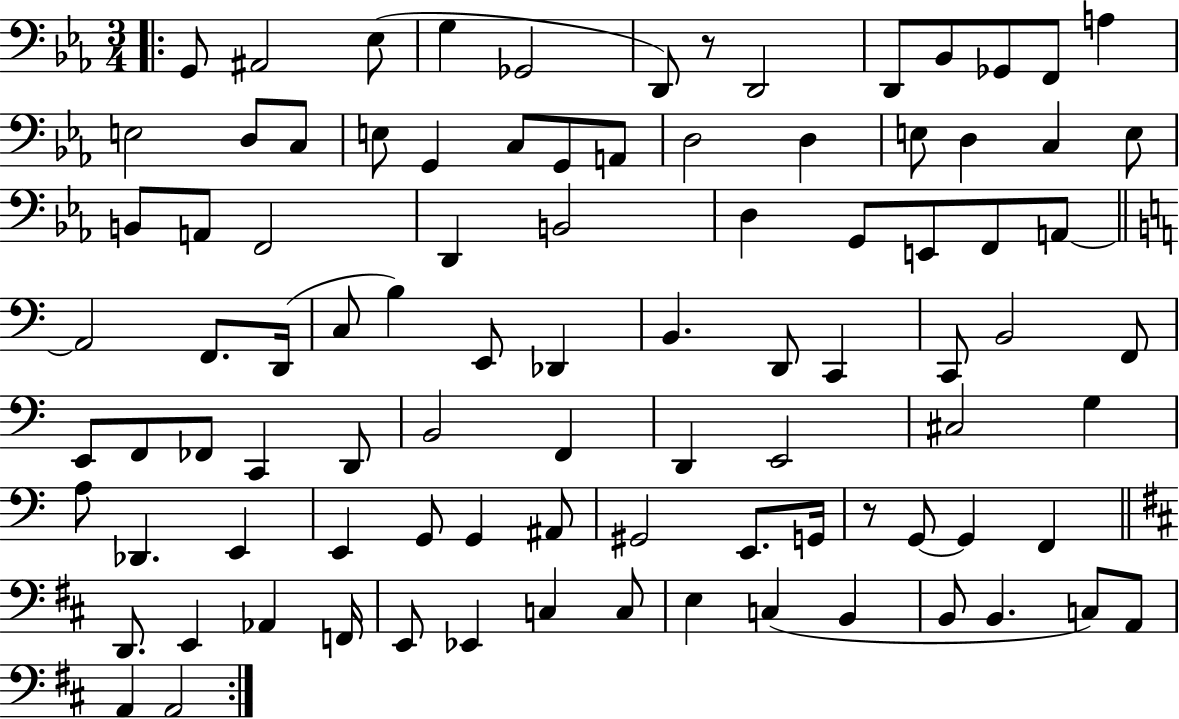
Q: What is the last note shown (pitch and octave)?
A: A2